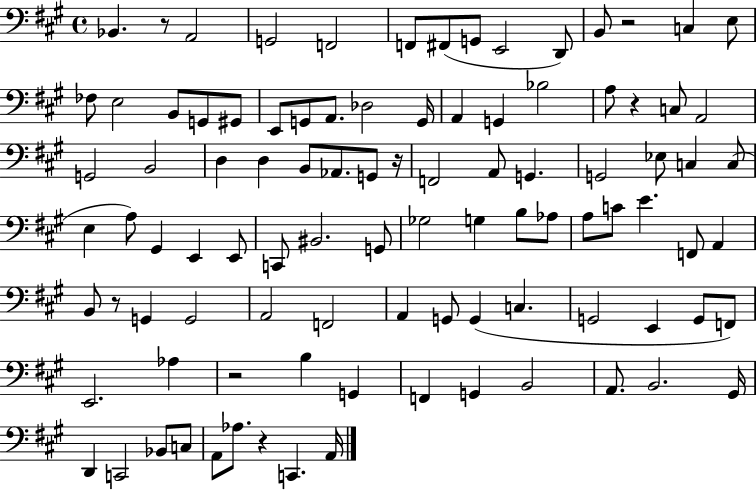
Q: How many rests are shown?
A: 7